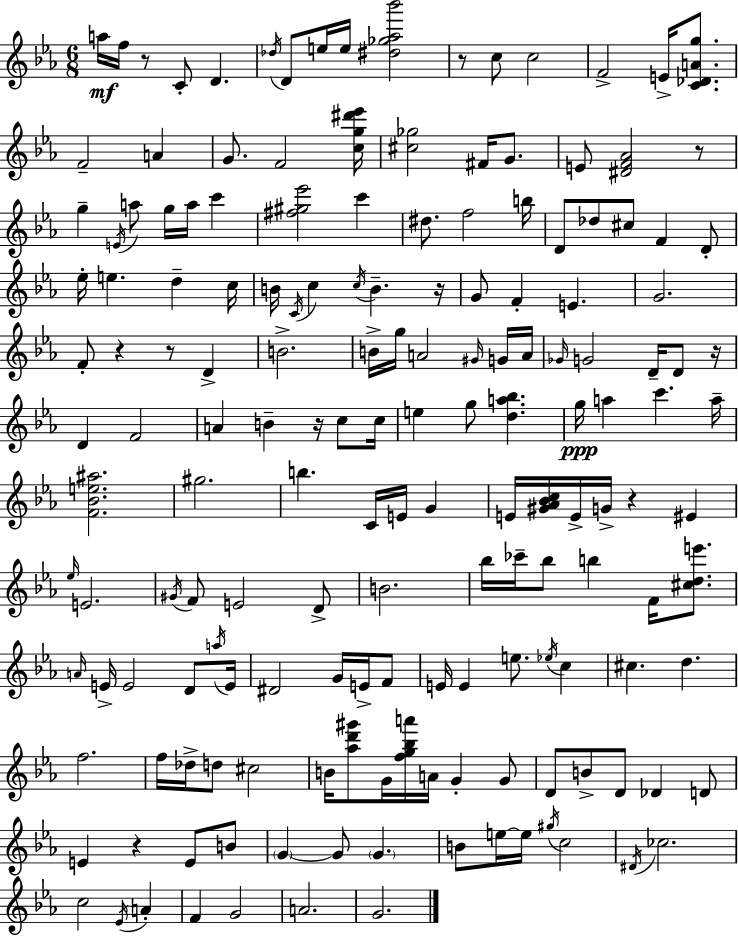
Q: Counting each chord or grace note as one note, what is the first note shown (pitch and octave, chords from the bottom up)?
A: A5